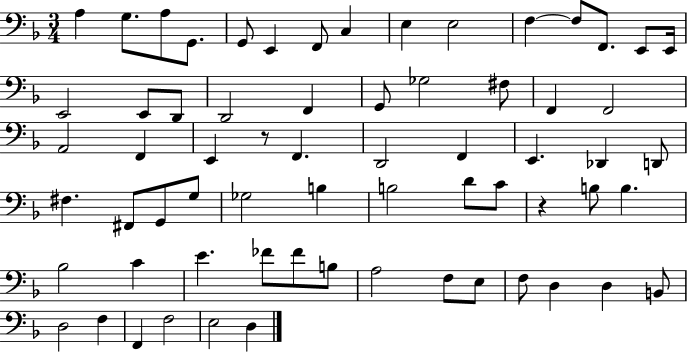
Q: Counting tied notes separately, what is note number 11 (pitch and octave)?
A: F3